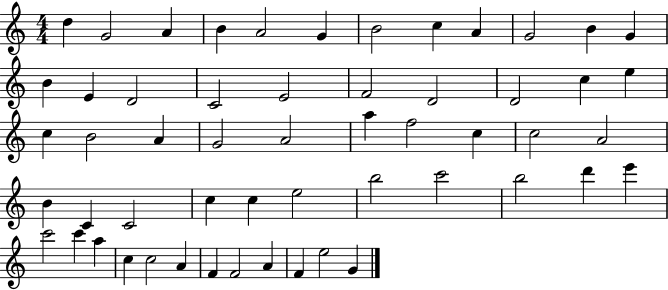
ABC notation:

X:1
T:
M:4/4
L:1/8
K:C
d2 G4 A2 | B2 A4 G2 | B4 c2 A2 | G4 B2 G2 |
B2 E2 D4 | C4 E4 | F4 D4 | D4 c2 e2 |
c2 B4 A2 | G4 A4 | a2 f4 c2 | c4 A4 |
B2 C2 C4 | c2 c2 e4 | b4 c'4 | b4 d'2 e'2 |
c'4 c'2 a2 | c2 c4 A2 | F2 F4 A2 | F2 e4 G2 |]